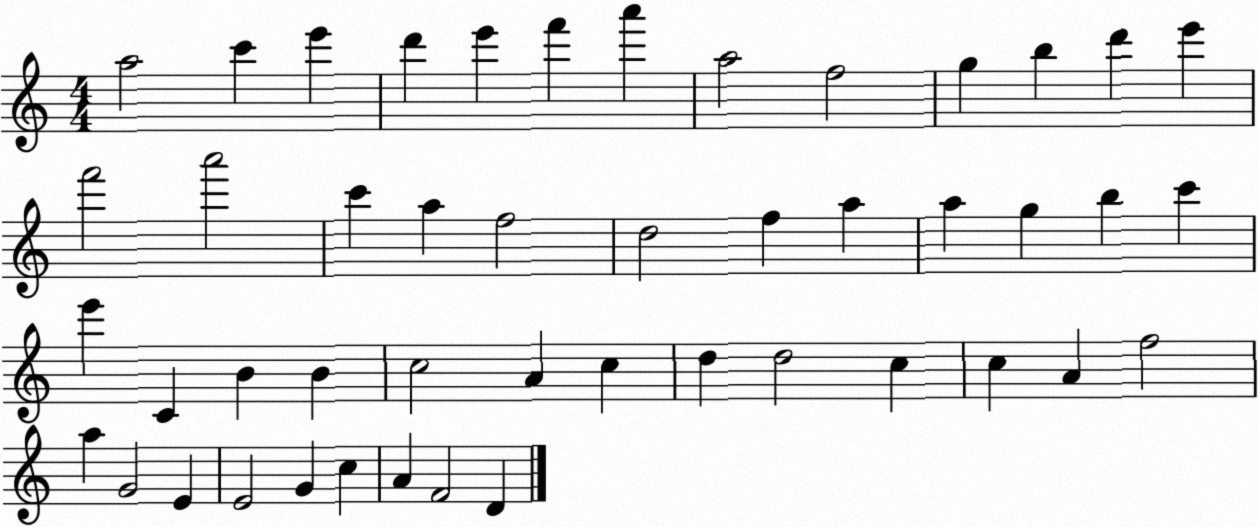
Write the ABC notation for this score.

X:1
T:
M:4/4
L:1/8
K:C
a4 c'2 e'2 | d'2 e'2 f'2 a'2 | a4 f4 | g2 b2 d'2 e'2 |
f'4 a'4 | c'2 a2 f4 | d4 f2 a2 | a2 g2 b2 c'2 |
e'2 C2 B2 B2 | c4 A2 c2 | d2 d4 c2 | c2 A2 f4 |
a2 G4 E2 | E4 G2 c2 | A2 F4 D2 |]